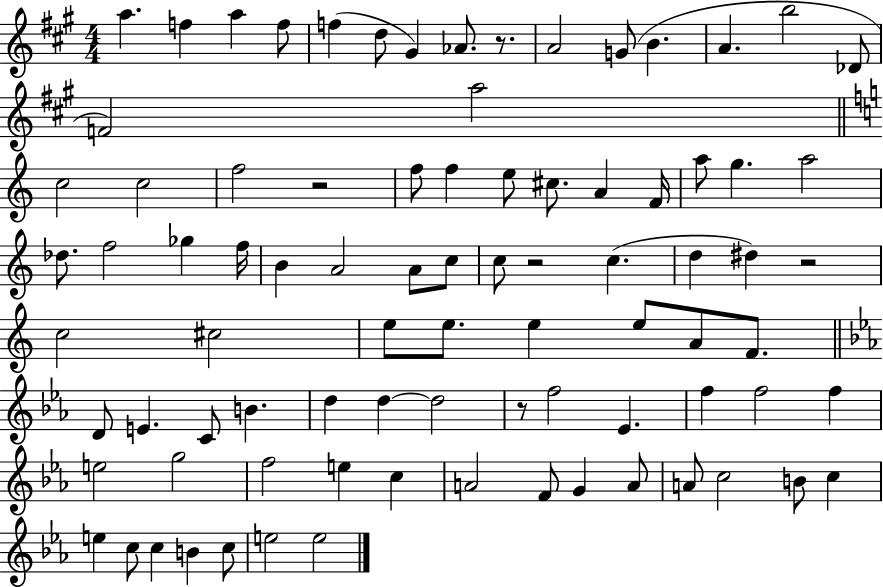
A5/q. F5/q A5/q F5/e F5/q D5/e G#4/q Ab4/e. R/e. A4/h G4/e B4/q. A4/q. B5/h Db4/e F4/h A5/h C5/h C5/h F5/h R/h F5/e F5/q E5/e C#5/e. A4/q F4/s A5/e G5/q. A5/h Db5/e. F5/h Gb5/q F5/s B4/q A4/h A4/e C5/e C5/e R/h C5/q. D5/q D#5/q R/h C5/h C#5/h E5/e E5/e. E5/q E5/e A4/e F4/e. D4/e E4/q. C4/e B4/q. D5/q D5/q D5/h R/e F5/h Eb4/q. F5/q F5/h F5/q E5/h G5/h F5/h E5/q C5/q A4/h F4/e G4/q A4/e A4/e C5/h B4/e C5/q E5/q C5/e C5/q B4/q C5/e E5/h E5/h